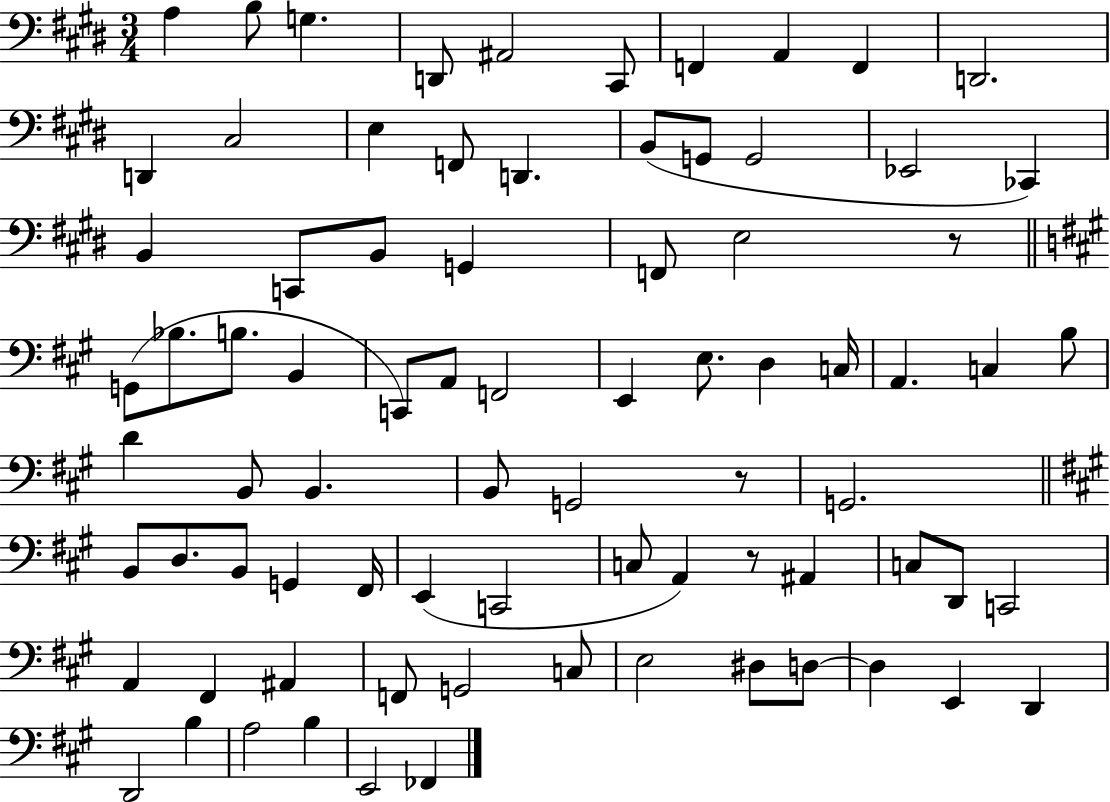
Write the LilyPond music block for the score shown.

{
  \clef bass
  \numericTimeSignature
  \time 3/4
  \key e \major
  a4 b8 g4. | d,8 ais,2 cis,8 | f,4 a,4 f,4 | d,2. | \break d,4 cis2 | e4 f,8 d,4. | b,8( g,8 g,2 | ees,2 ces,4) | \break b,4 c,8 b,8 g,4 | f,8 e2 r8 | \bar "||" \break \key a \major g,8( bes8. b8. b,4 | c,8) a,8 f,2 | e,4 e8. d4 c16 | a,4. c4 b8 | \break d'4 b,8 b,4. | b,8 g,2 r8 | g,2. | \bar "||" \break \key a \major b,8 d8. b,8 g,4 fis,16 | e,4( c,2 | c8 a,4) r8 ais,4 | c8 d,8 c,2 | \break a,4 fis,4 ais,4 | f,8 g,2 c8 | e2 dis8 d8~ | d4 e,4 d,4 | \break d,2 b4 | a2 b4 | e,2 fes,4 | \bar "|."
}